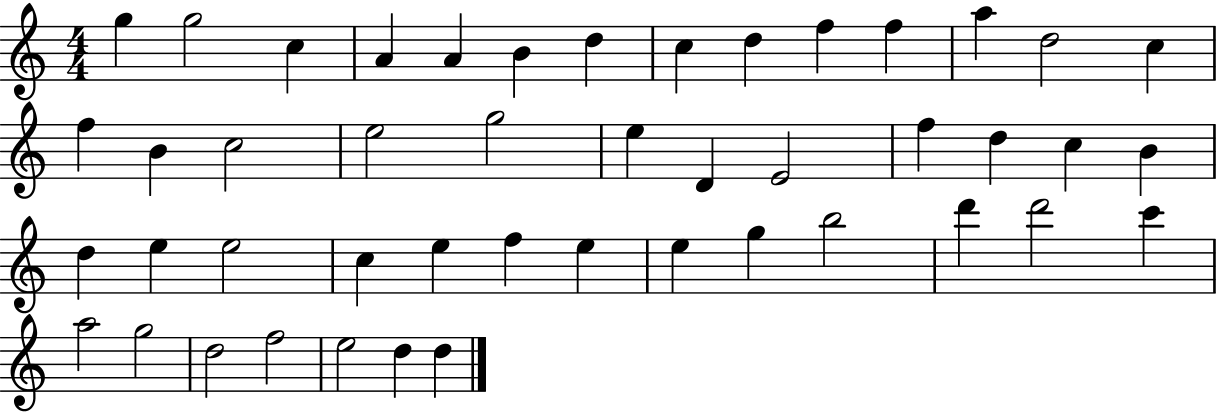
X:1
T:
M:4/4
L:1/8
K:C
g2 g4 c2 | A2 A2 B2 d2 | c2 d2 f2 f2 | a2 d4 c2 |
f2 B2 c4 | e4 g4 | e2 D2 E4 | f2 d2 c2 B2 |
d2 e2 e4 | c2 e2 f2 e2 | e2 g2 b4 | d'2 d'4 c'2 |
a4 g4 | d4 f4 | e4 d2 d2 |]